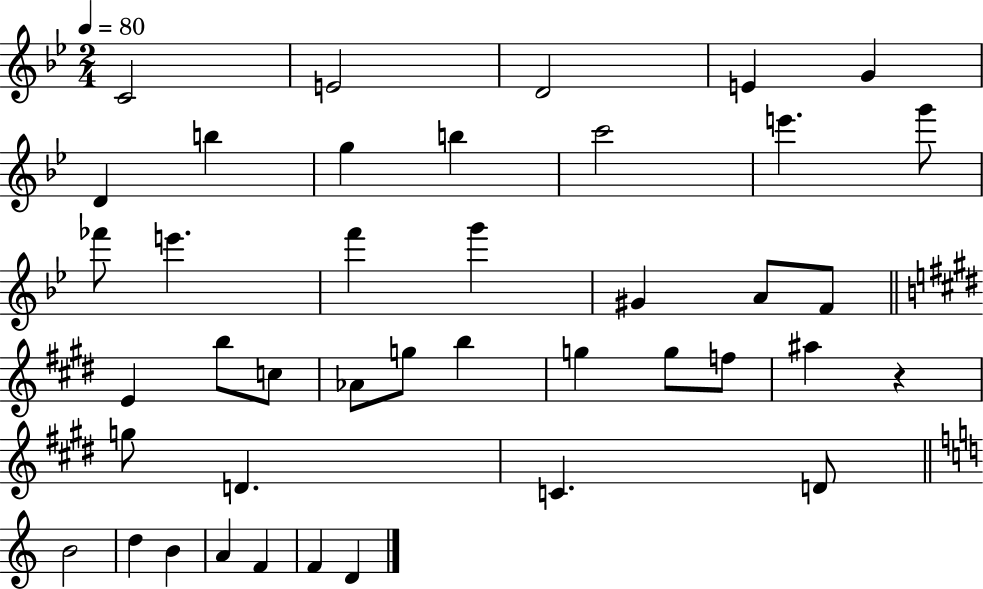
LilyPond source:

{
  \clef treble
  \numericTimeSignature
  \time 2/4
  \key bes \major
  \tempo 4 = 80
  c'2 | e'2 | d'2 | e'4 g'4 | \break d'4 b''4 | g''4 b''4 | c'''2 | e'''4. g'''8 | \break fes'''8 e'''4. | f'''4 g'''4 | gis'4 a'8 f'8 | \bar "||" \break \key e \major e'4 b''8 c''8 | aes'8 g''8 b''4 | g''4 g''8 f''8 | ais''4 r4 | \break g''8 d'4. | c'4. d'8 | \bar "||" \break \key c \major b'2 | d''4 b'4 | a'4 f'4 | f'4 d'4 | \break \bar "|."
}